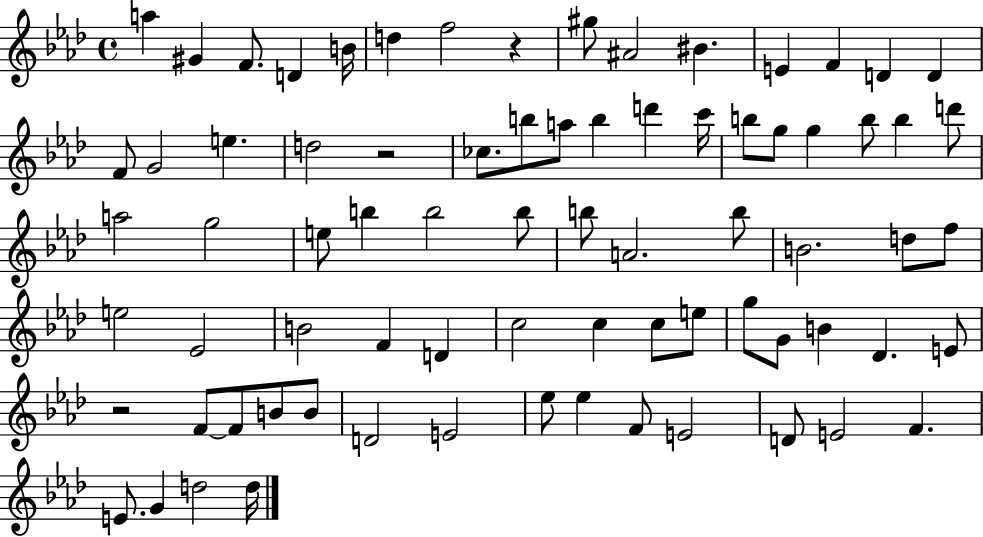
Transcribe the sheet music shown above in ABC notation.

X:1
T:
M:C
L:1/8
K:Ab
=a2 ^G2 F3/2 =D2 =B/2 | =d2 f4 z2 | ^g ^A4 ^B3 | =E2 F2 =D2 =D2 |
F G4 =e3 | =d4 z4 | _c3/2 =b =a =b2 =d'2 =c'/2 | =b g g2 =b =b2 =d' |
=a4 g4 | =e =b2 =b4 =b | =b =A6 =b | =B6 =d f |
=e4 _E4 | =B4 F2 =D2 | c4 c2 c =e | g G =B2 D3 =E |
z4 F- F =B =B | =D4 =E4 | e e2 F =E4 | =D =E4 F3 |
=E3/2 G2 =d4 =d/2 |]